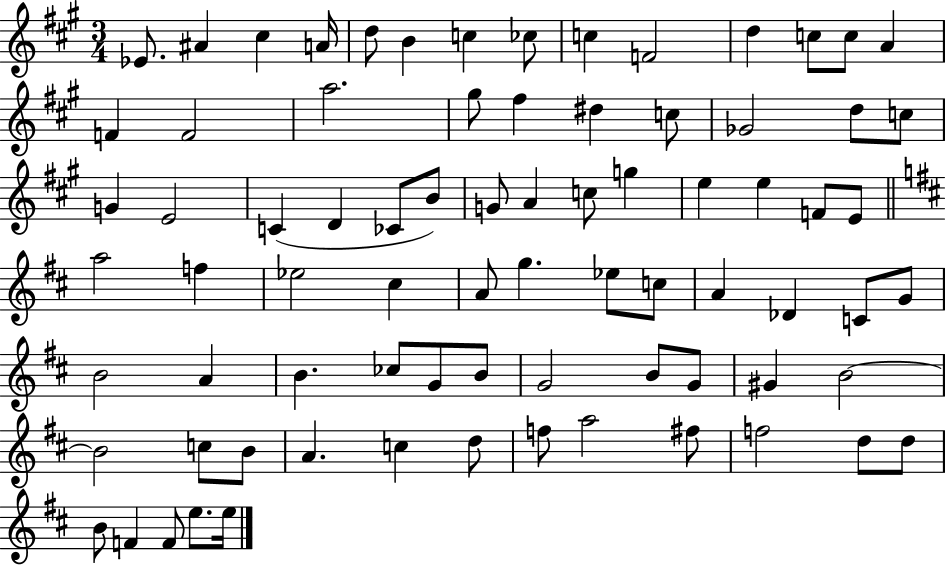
Eb4/e. A#4/q C#5/q A4/s D5/e B4/q C5/q Cb5/e C5/q F4/h D5/q C5/e C5/e A4/q F4/q F4/h A5/h. G#5/e F#5/q D#5/q C5/e Gb4/h D5/e C5/e G4/q E4/h C4/q D4/q Cb4/e B4/e G4/e A4/q C5/e G5/q E5/q E5/q F4/e E4/e A5/h F5/q Eb5/h C#5/q A4/e G5/q. Eb5/e C5/e A4/q Db4/q C4/e G4/e B4/h A4/q B4/q. Cb5/e G4/e B4/e G4/h B4/e G4/e G#4/q B4/h B4/h C5/e B4/e A4/q. C5/q D5/e F5/e A5/h F#5/e F5/h D5/e D5/e B4/e F4/q F4/e E5/e. E5/s